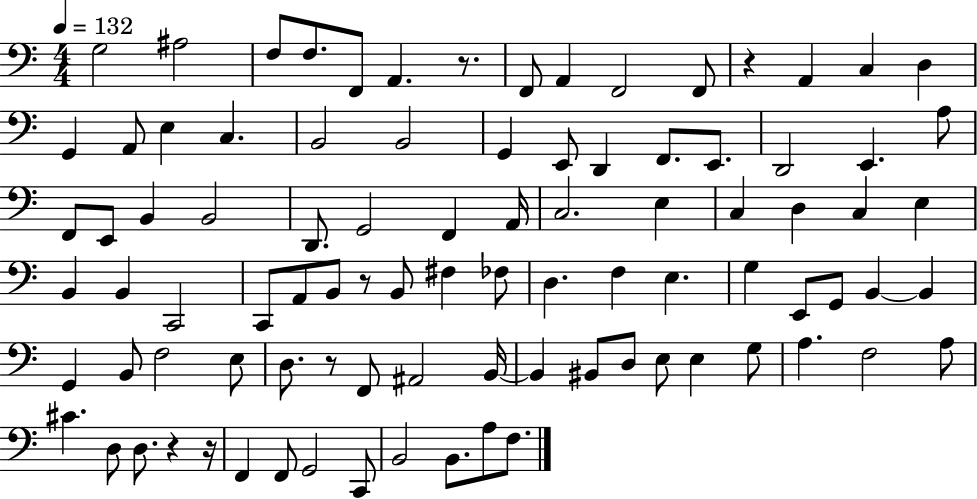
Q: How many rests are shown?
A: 6